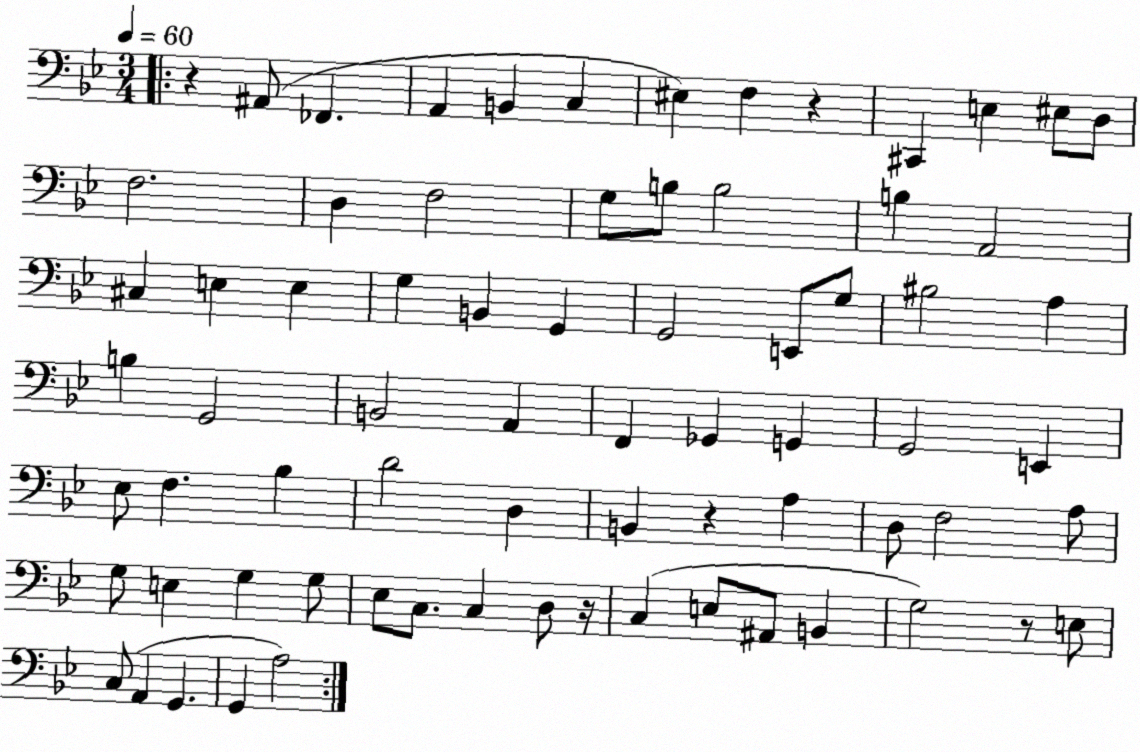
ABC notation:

X:1
T:
M:3/4
L:1/8
Q:1/4=60
K:Bb clef=bass
|: z2 (^A,, _F,,3 | A,,2 =B,,2 C,2 | ^E,2) F,2 z2 | ^C,,2 =E,2 ^E, D, |
F,6 | D,2 F,4 | G, =B, =B,4 | =B,2 A,,4 |
^C,2 =E,2 =E,2 | G,2 =B,,2 G,,2 | G,,4 =E,, G, | ^B,4 A,2 |
=B,2 G,,4 | =B,,4 A,,2 | F,,2 _G,,2 =G,,2 | G,,4 =E,,2 |
E, F,3 B,2 | D4 D,2 | =B,,2 z2 A,2 | D, F,4 A, |
G, =E,2 G,2 G, | E, C,3/2 C,2 D, z/2 | (C,2 =E, ^A,, =B,,2 | G,4) z =E, |
(C, A,,2 G,,3 | G,,2 A,4) :|